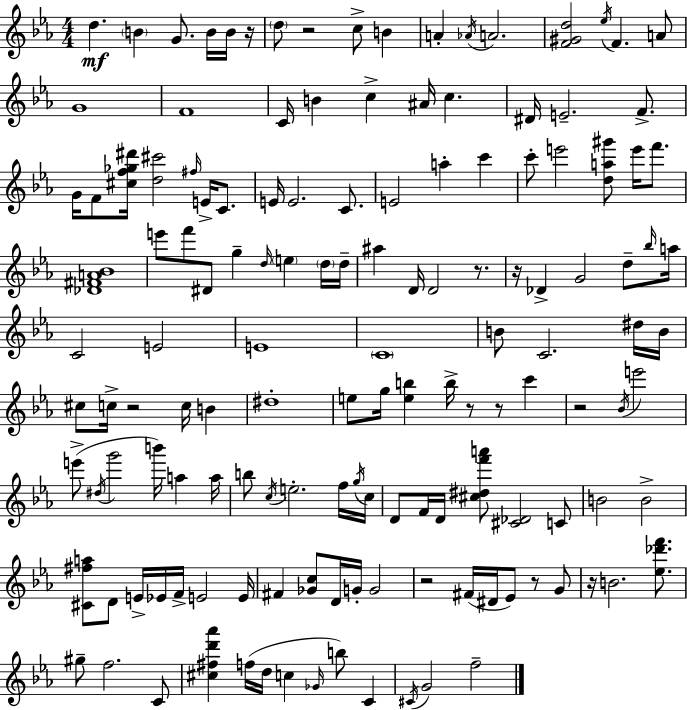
{
  \clef treble
  \numericTimeSignature
  \time 4/4
  \key ees \major
  d''4.\mf \parenthesize b'4 g'8. b'16 b'16 r16 | \parenthesize d''8 r2 c''8-> b'4 | a'4-. \acciaccatura { aes'16 } a'2. | <f' gis' d''>2 \acciaccatura { ees''16 } f'4. a'8 | \break g'1 | f'1 | c'16 b'4 c''4-> ais'16 c''4. | dis'16 e'2.-- f'8.-> | \break g'16 f'8 <cis'' f'' ges'' dis'''>16 <d'' cis'''>2 \grace { fis''16 } e'16-> c'8. | e'16 e'2. c'8. | e'2 a''4-. c'''4 | c'''8-. e'''2 <d'' a'' gis'''>8 e'''16 f'''8. | \break <des' fis' a' bes'>1 | e'''8 f'''8 dis'8 g''4-- \grace { d''16 } \parenthesize e''4 \parenthesize d''16 d''16-- | ais''4 d'16 d'2 r8. | r16 des'4-> g'2 d''8-- \grace { bes''16 } a''16 | \break c'2 e'2 | e'1 | \parenthesize c'1 | b'8 c'2. dis''16 b'16 | \break cis''8 c''16-> r2 c''16 b'4 | dis''1-. | e''8 g''16 <e'' b''>4 b''16-> r8 r8 c'''4 | r2 \acciaccatura { bes'16 } e'''2 | \break e'''8->( \acciaccatura { dis''16 } g'''2 b'''16) a''4 a''16 | b''8 \acciaccatura { c''16 } e''2.-. f''16 \acciaccatura { g''16 } c''16 | d'8 f'16 d'16 <cis'' dis'' f''' a'''>8 <cis' des'>2 c'8 | b'2 b'2-> | \break <cis' fis'' a''>8 d'8 e'16-> ees'16 f'16-> e'2 e'16 | fis'4 <ges' c''>8 d'16 g'16-. g'2 | r2 fis'16( dis'16 ees'8) r8 g'8 | r16 b'2. <ees'' des''' f'''>8. | \break gis''8-- f''2. c'8 | <cis'' fis'' d''' aes'''>4 f''16( d''16 c''4 \grace { ges'16 } b''8) c'4 | \acciaccatura { cis'16 } g'2 f''2-- | \bar "|."
}